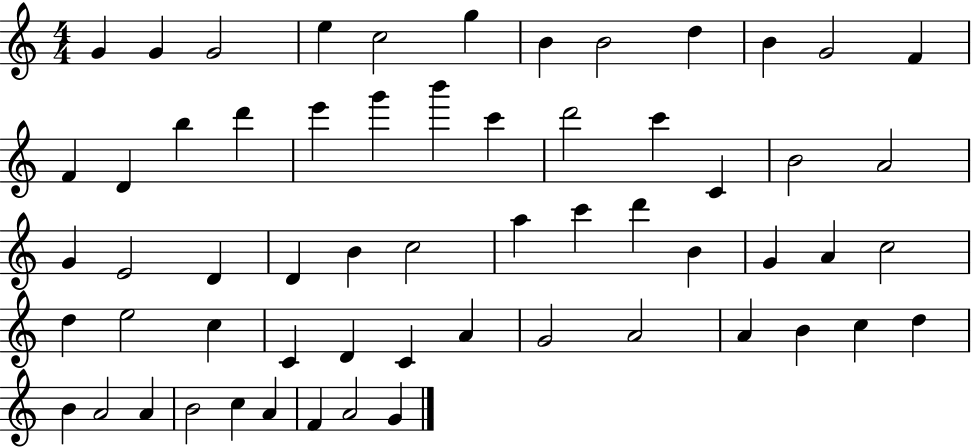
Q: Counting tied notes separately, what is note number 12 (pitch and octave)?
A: F4